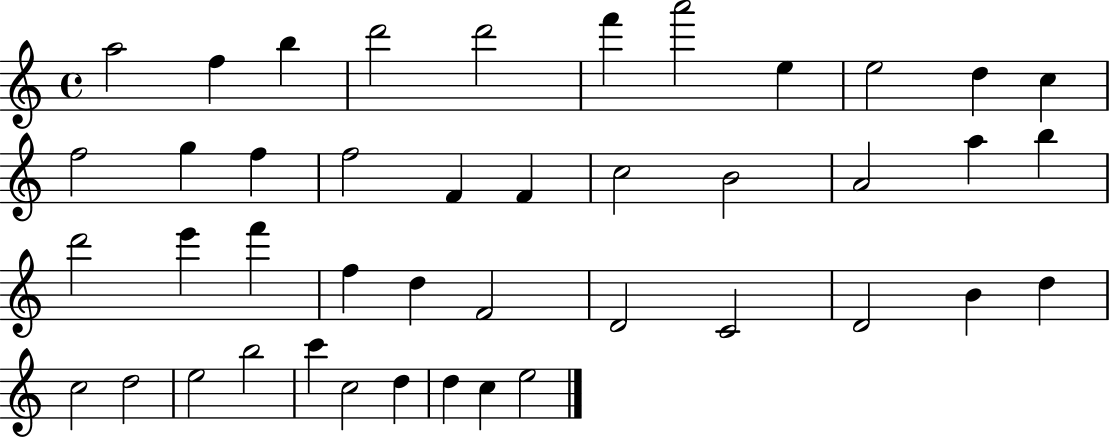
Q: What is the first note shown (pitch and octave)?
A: A5